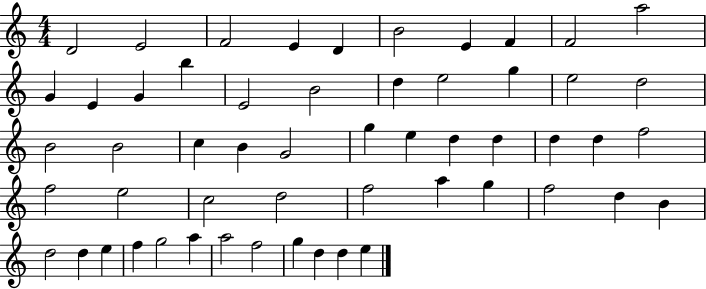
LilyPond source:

{
  \clef treble
  \numericTimeSignature
  \time 4/4
  \key c \major
  d'2 e'2 | f'2 e'4 d'4 | b'2 e'4 f'4 | f'2 a''2 | \break g'4 e'4 g'4 b''4 | e'2 b'2 | d''4 e''2 g''4 | e''2 d''2 | \break b'2 b'2 | c''4 b'4 g'2 | g''4 e''4 d''4 d''4 | d''4 d''4 f''2 | \break f''2 e''2 | c''2 d''2 | f''2 a''4 g''4 | f''2 d''4 b'4 | \break d''2 d''4 e''4 | f''4 g''2 a''4 | a''2 f''2 | g''4 d''4 d''4 e''4 | \break \bar "|."
}